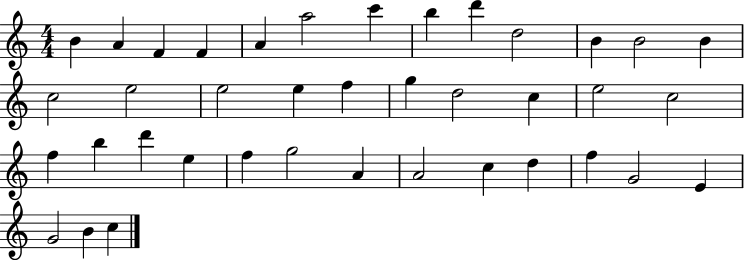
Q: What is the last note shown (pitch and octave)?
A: C5